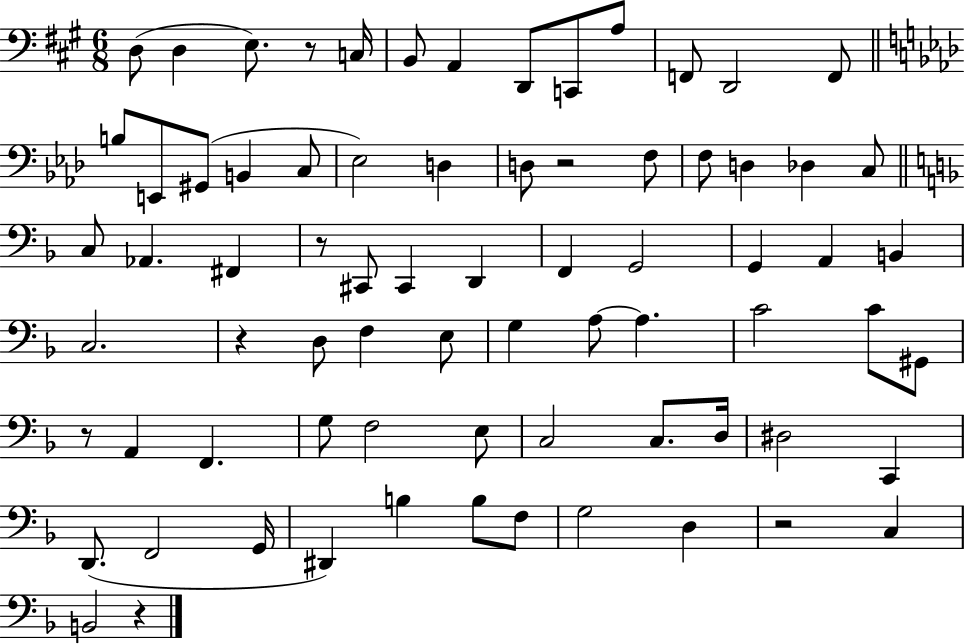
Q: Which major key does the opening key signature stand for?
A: A major